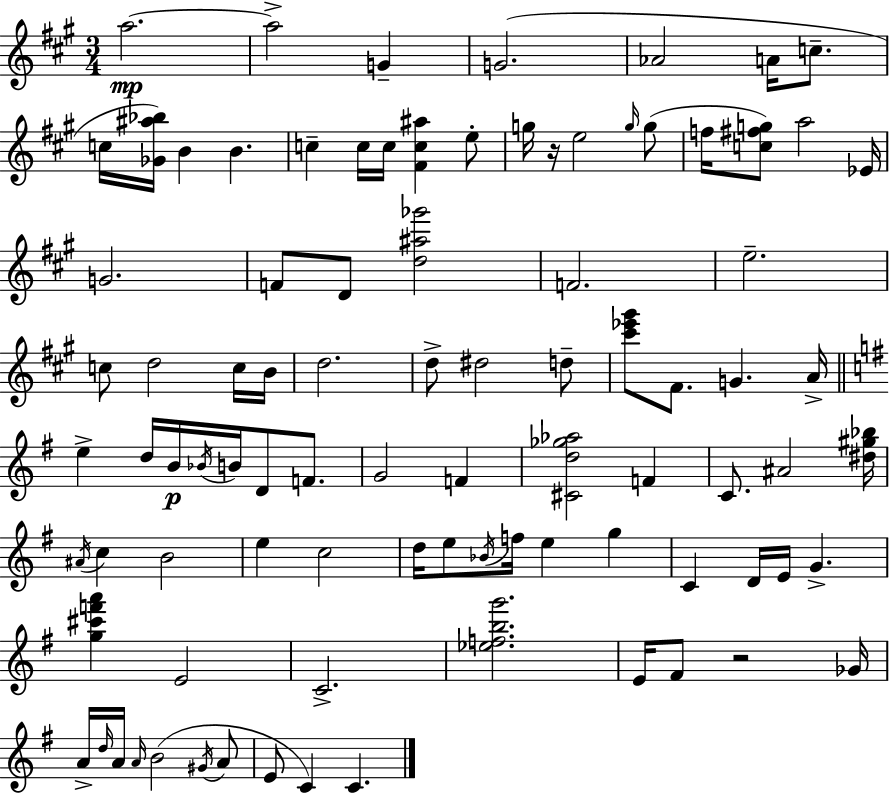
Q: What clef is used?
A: treble